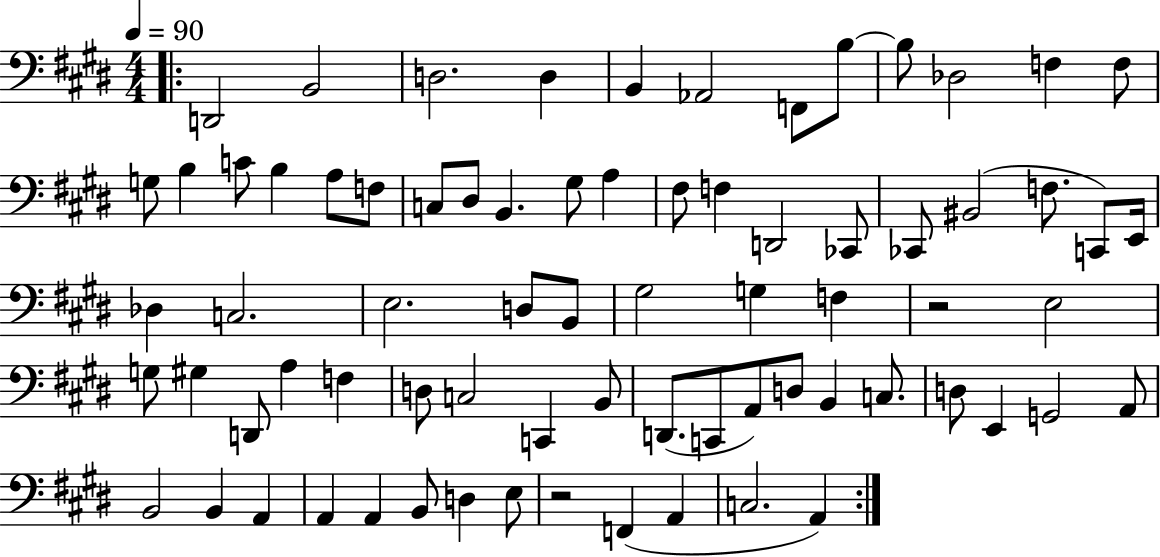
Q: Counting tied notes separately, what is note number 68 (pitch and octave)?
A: E3